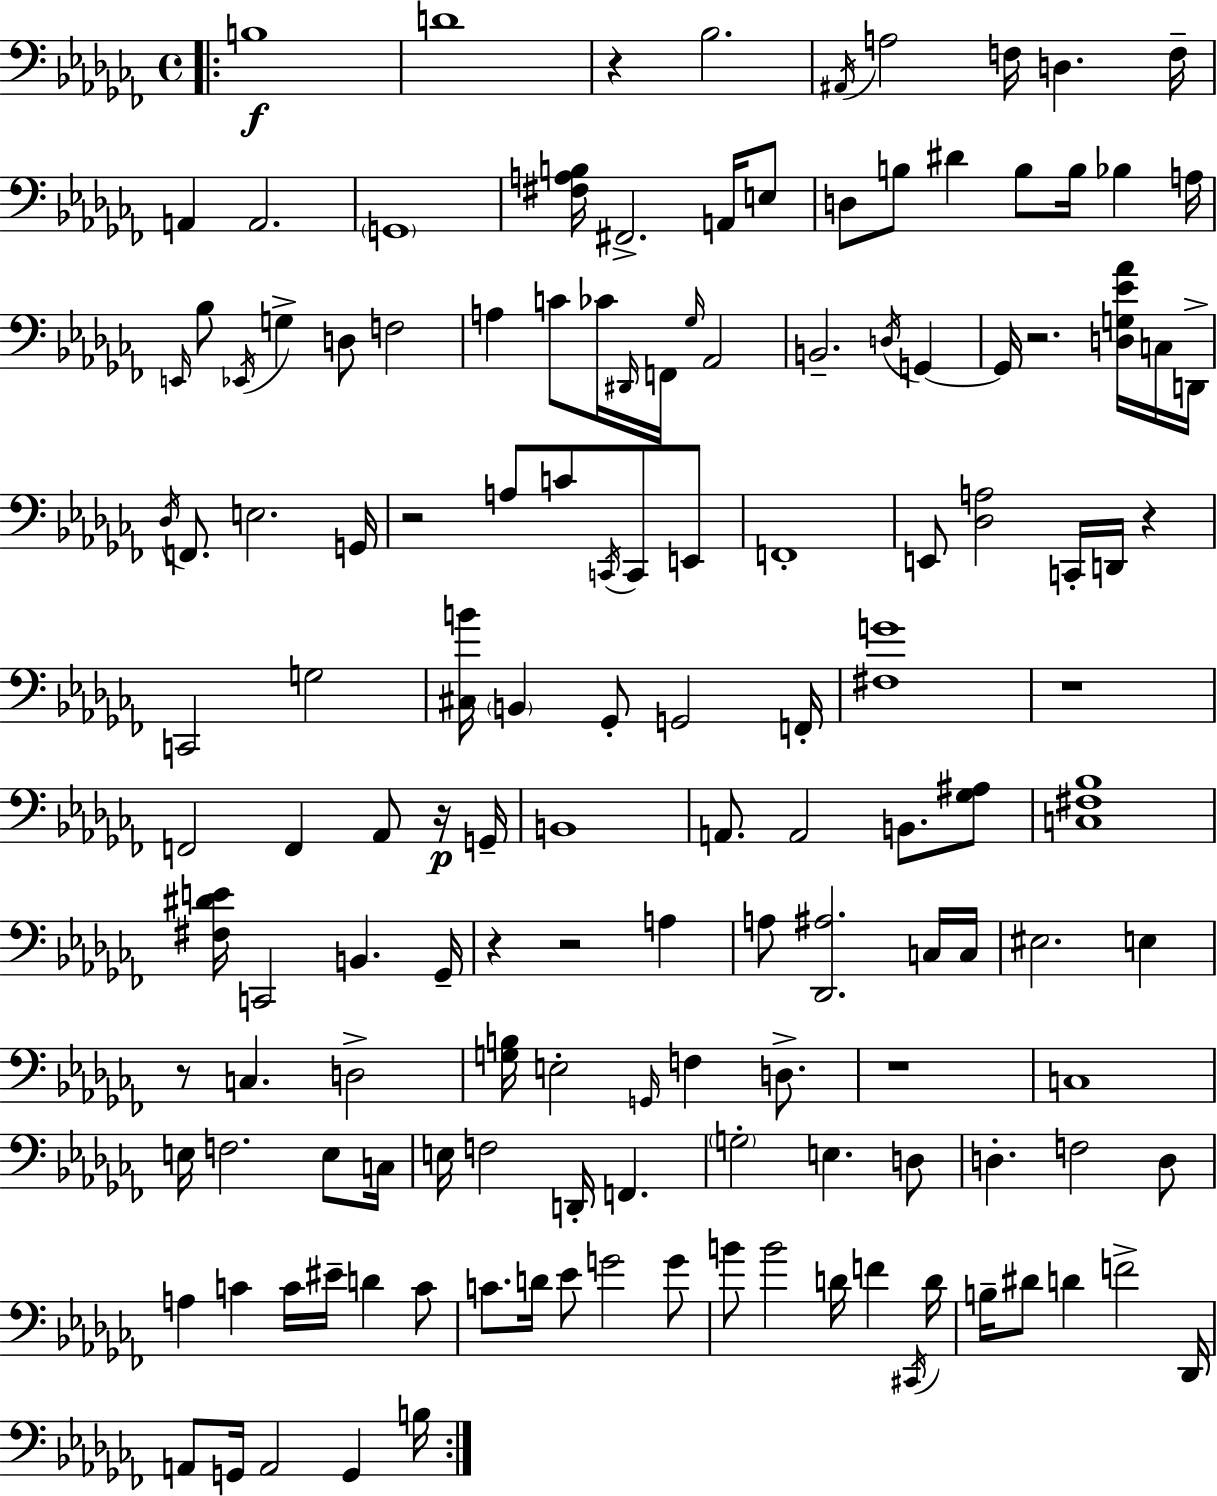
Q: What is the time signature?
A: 4/4